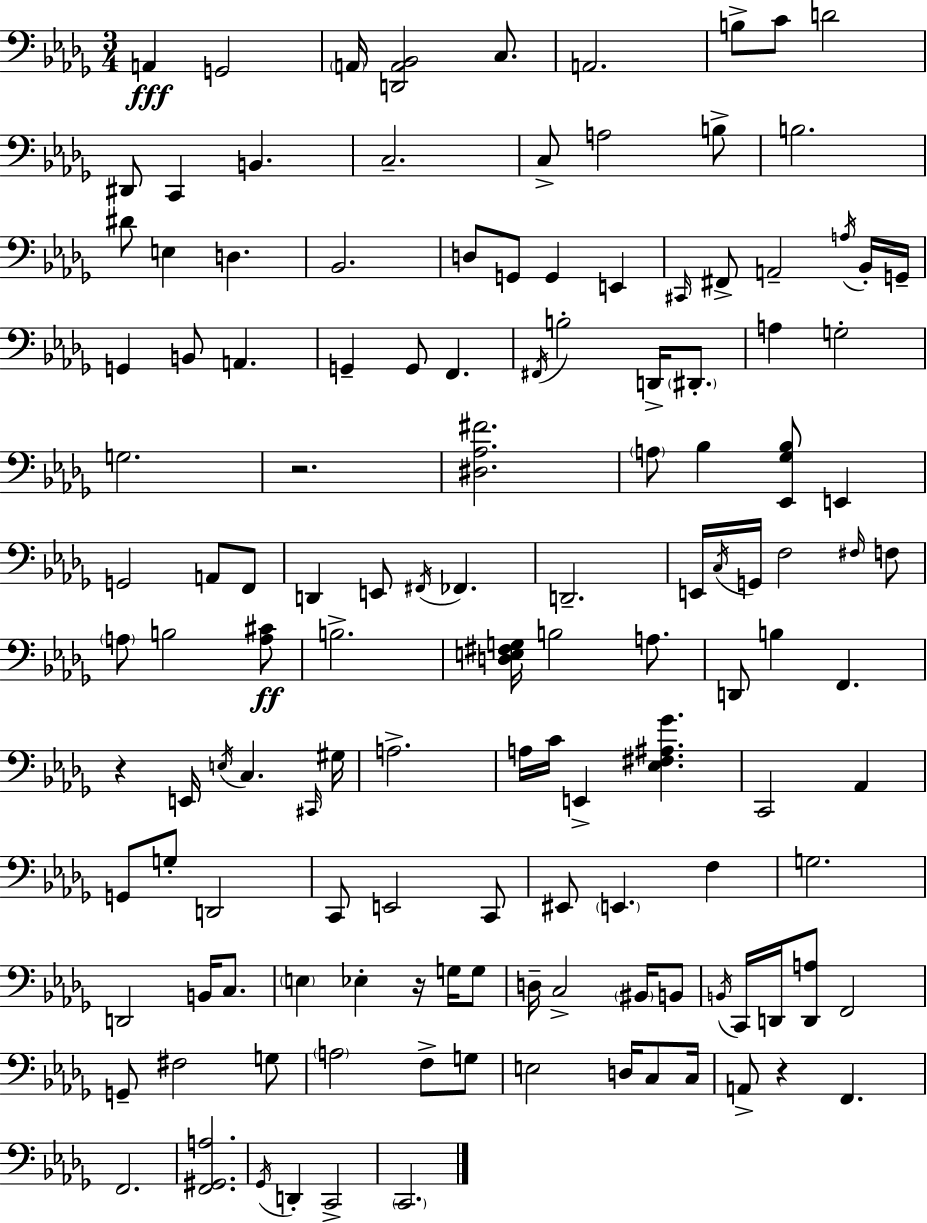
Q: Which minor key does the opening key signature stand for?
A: Bb minor